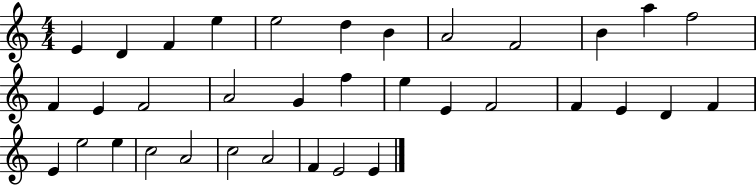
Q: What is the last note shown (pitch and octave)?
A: E4